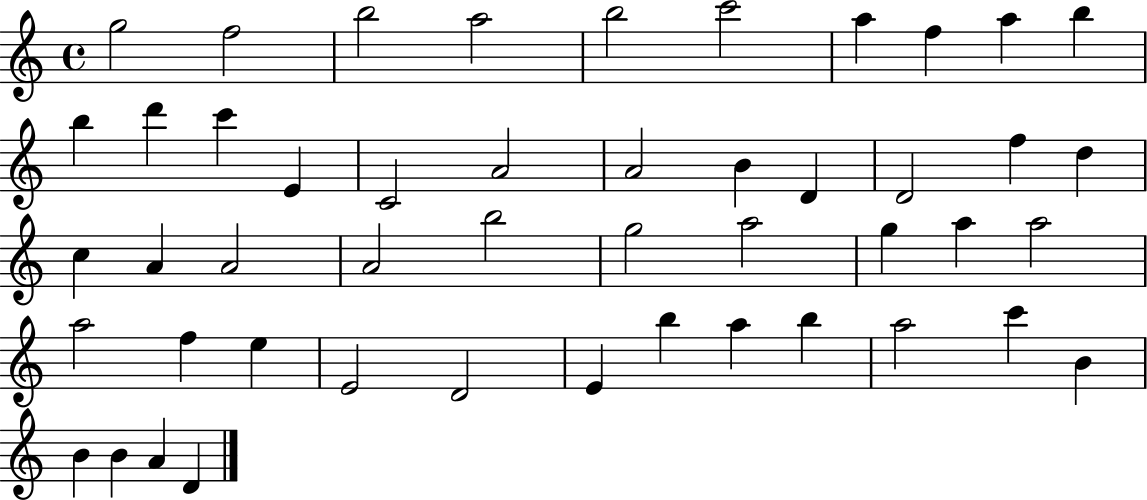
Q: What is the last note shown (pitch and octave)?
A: D4